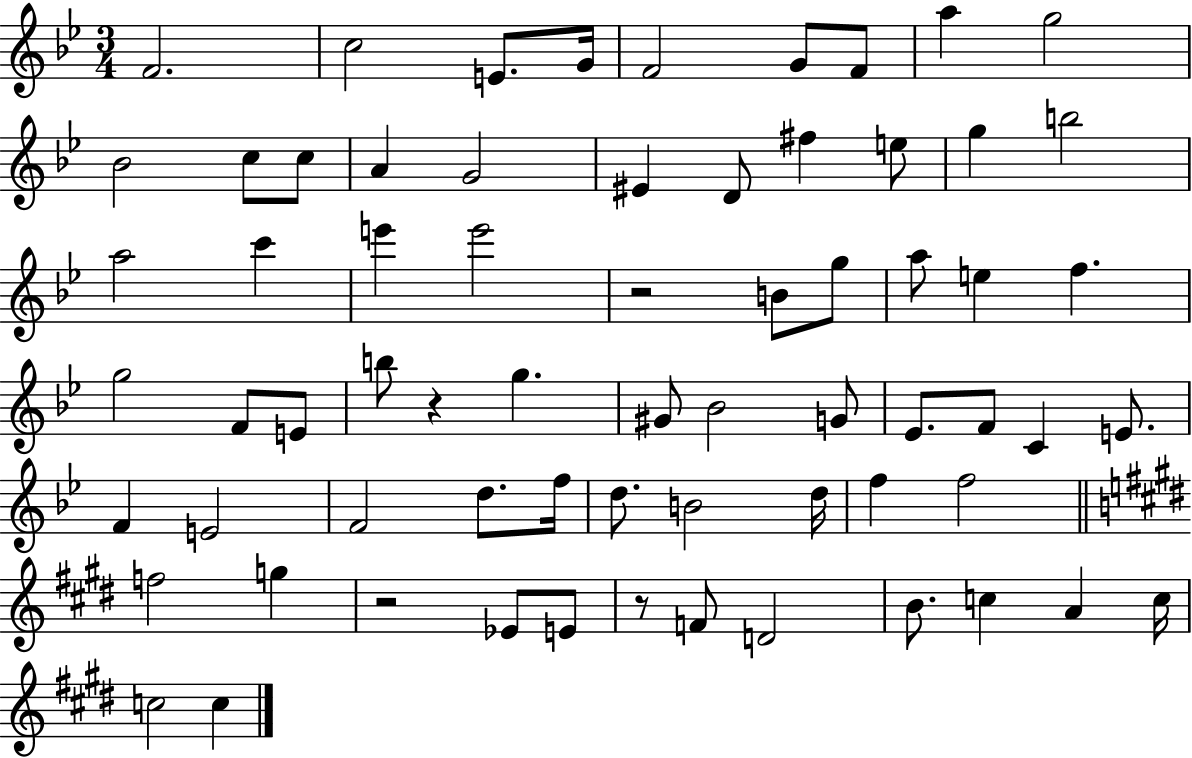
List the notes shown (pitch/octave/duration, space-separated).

F4/h. C5/h E4/e. G4/s F4/h G4/e F4/e A5/q G5/h Bb4/h C5/e C5/e A4/q G4/h E#4/q D4/e F#5/q E5/e G5/q B5/h A5/h C6/q E6/q E6/h R/h B4/e G5/e A5/e E5/q F5/q. G5/h F4/e E4/e B5/e R/q G5/q. G#4/e Bb4/h G4/e Eb4/e. F4/e C4/q E4/e. F4/q E4/h F4/h D5/e. F5/s D5/e. B4/h D5/s F5/q F5/h F5/h G5/q R/h Eb4/e E4/e R/e F4/e D4/h B4/e. C5/q A4/q C5/s C5/h C5/q